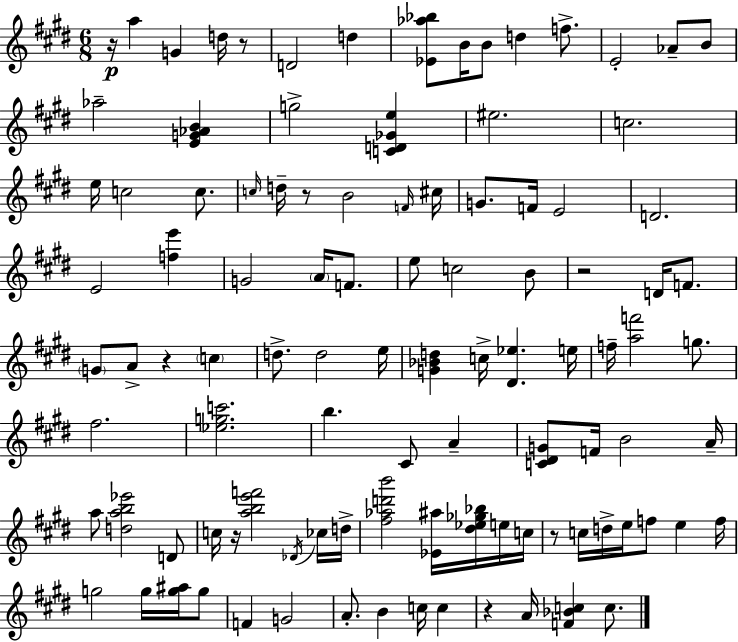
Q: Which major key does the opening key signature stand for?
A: E major